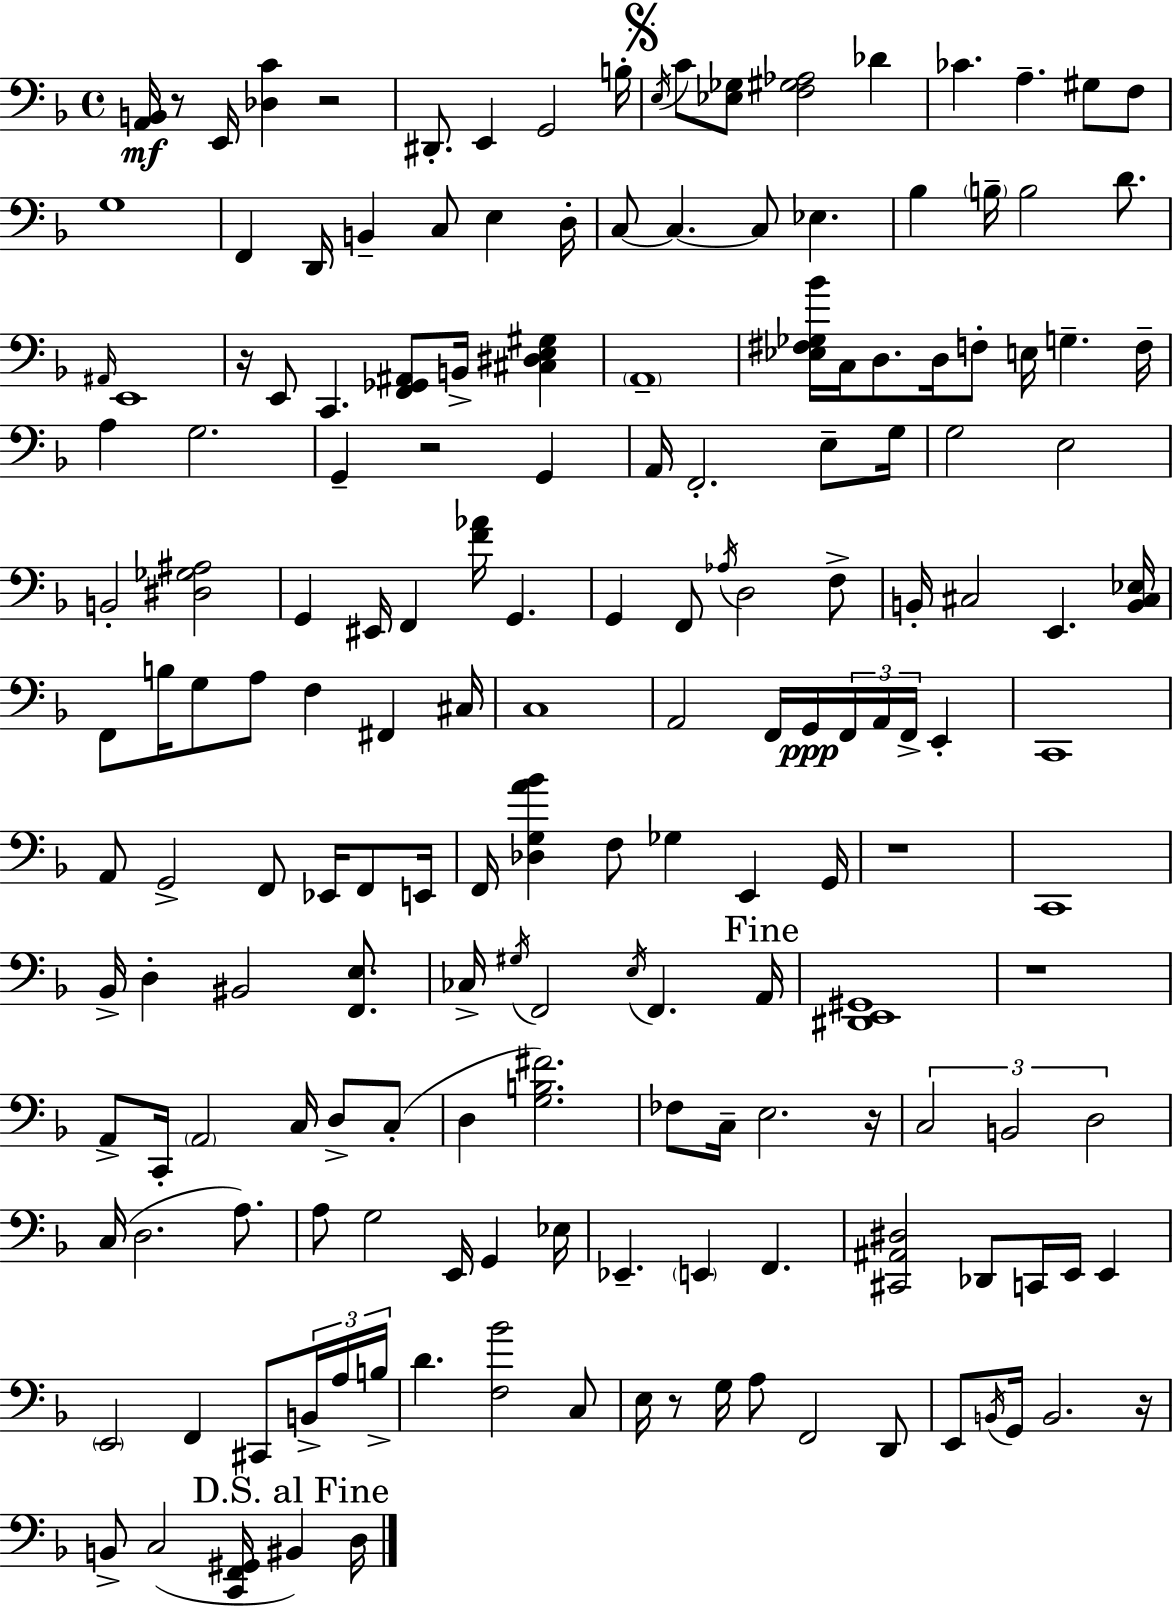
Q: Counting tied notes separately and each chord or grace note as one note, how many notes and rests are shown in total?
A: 175